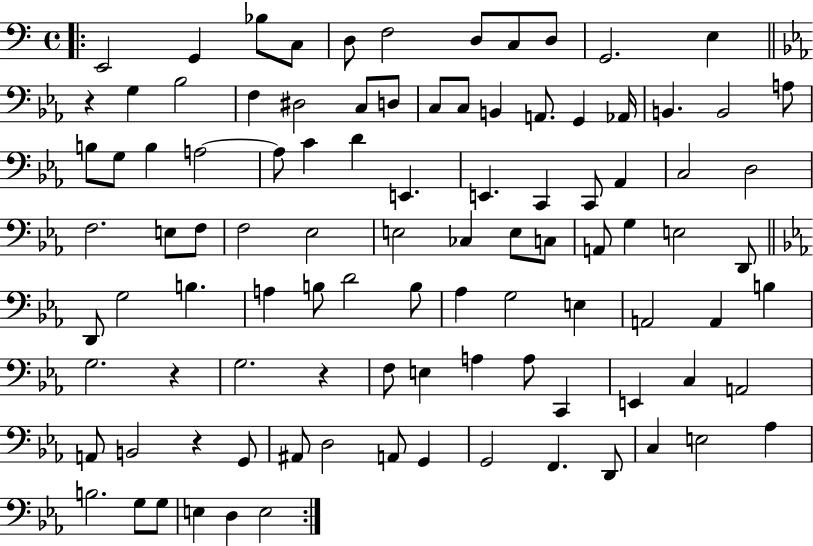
{
  \clef bass
  \time 4/4
  \defaultTimeSignature
  \key c \major
  \repeat volta 2 { \bar ".|:" e,2 g,4 bes8 c8 | d8 f2 d8 c8 d8 | g,2. e4 | \bar "||" \break \key ees \major r4 g4 bes2 | f4 dis2 c8 d8 | c8 c8 b,4 a,8. g,4 aes,16 | b,4. b,2 a8 | \break b8 g8 b4 a2~ | a8 c'4 d'4 e,4. | e,4. c,4 c,8 aes,4 | c2 d2 | \break f2. e8 f8 | f2 ees2 | e2 ces4 e8 c8 | a,8 g4 e2 d,8 | \break \bar "||" \break \key ees \major d,8 g2 b4. | a4 b8 d'2 b8 | aes4 g2 e4 | a,2 a,4 b4 | \break g2. r4 | g2. r4 | f8 e4 a4 a8 c,4 | e,4 c4 a,2 | \break a,8 b,2 r4 g,8 | ais,8 d2 a,8 g,4 | g,2 f,4. d,8 | c4 e2 aes4 | \break b2. g8 g8 | e4 d4 e2 | }
}